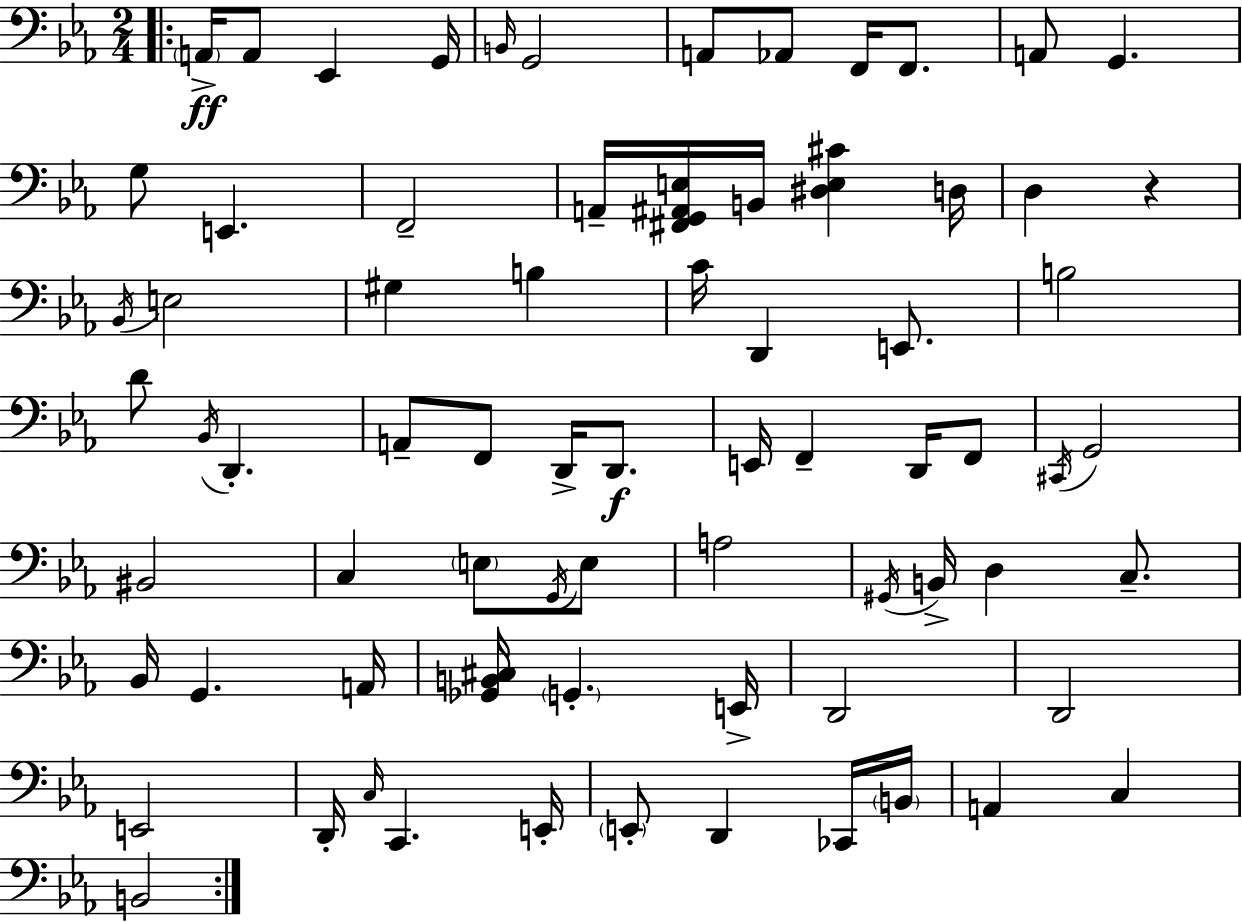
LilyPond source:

{
  \clef bass
  \numericTimeSignature
  \time 2/4
  \key ees \major
  \repeat volta 2 { \bar ".|:" \parenthesize a,16->\ff a,8 ees,4 g,16 | \grace { b,16 } g,2 | a,8 aes,8 f,16 f,8. | a,8 g,4. | \break g8 e,4. | f,2-- | a,16-- <fis, g, ais, e>16 b,16 <dis e cis'>4 d16 | d4 r4 | \break \acciaccatura { bes,16 } e2 | gis4 b4 | c'16 d,4 e,8. | b2 | \break d'8 \acciaccatura { bes,16 } d,4.-. | a,8-- f,8 d,16-> d,8.\f | e,16 f,4-- d,16 f,8 | \acciaccatura { cis,16 } g,2 | \break bis,2 | c4 \parenthesize e8 \acciaccatura { g,16 } e8 | a2 | \acciaccatura { gis,16 } b,16-> d4 c8.-- | \break bes,16 g,4. a,16 | <ges, b, cis>16 \parenthesize g,4.-. e,16-> | d,2 | d,2 | \break e,2 | d,16-. \grace { c16 } c,4. e,16-. | \parenthesize e,8-. d,4 ces,16 \parenthesize b,16 | a,4 c4 | \break b,2 | }
}